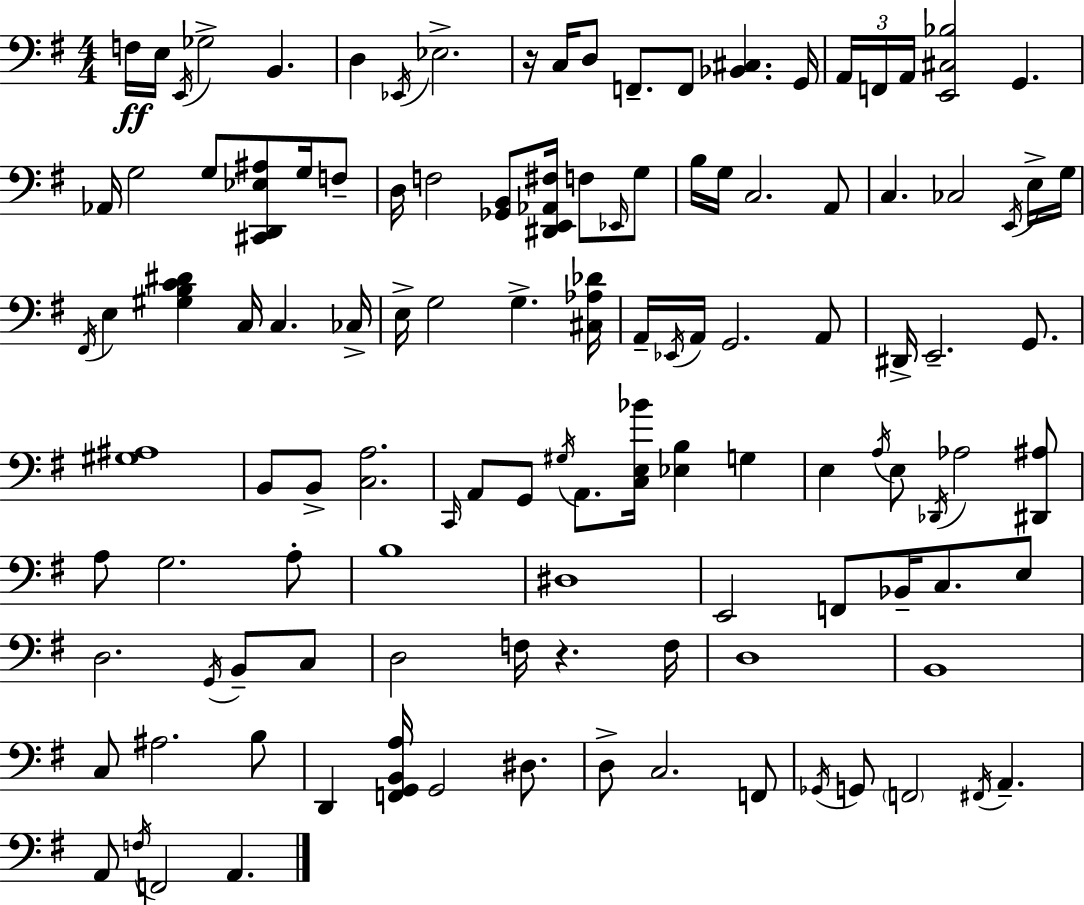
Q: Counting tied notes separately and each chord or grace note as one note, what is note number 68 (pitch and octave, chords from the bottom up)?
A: A2